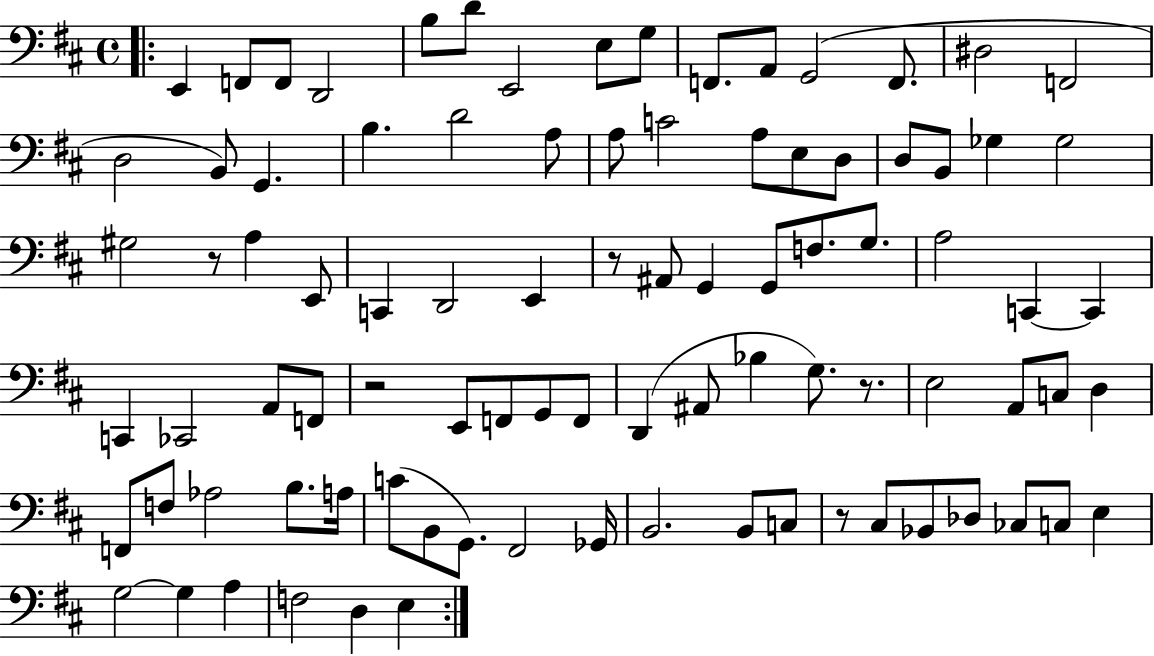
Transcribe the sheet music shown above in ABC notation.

X:1
T:
M:C
L:1/8
K:D clef=bass
|: E,,2 =F,, =F,, D,,4 | B, D E,,4 E, G, | =F,,3/2 A,, (G,,4 =F,,3/2 | ^D,4 =F,,4 |
D,4 B,,) G,,3 | B,3 D4 A, | A, =C4 A, E, D, | D, B,, _G,2 _G,4 |
^G,4 z A,2 E,, | =C,,2 D,,4 E,,2 | z ^A,, G,,2 G,, =F,3/2 G,3/2 | A,4 =C,,2- =C,,2 |
=C,,2 _C,,4 A,, =F,, | z4 E,, =F,, G,, =F,, | (D,,2 ^A,, _B,2 G,3/2) z3/2 | E,4 A,, =C, D,2 |
=F,, =F, _A,4 B,3/2 =A,/2 | (=C B,, G,,3/2) F,,4 _G,,/2 | B,,6 B,, =C, | z C, _B,, _D, _C, =C, E,2 |
G,4- G,2 A,2 | =F,4 D,2 E,2 :|